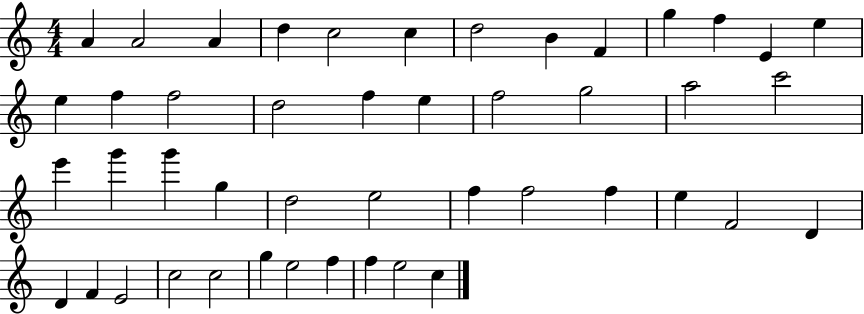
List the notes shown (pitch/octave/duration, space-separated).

A4/q A4/h A4/q D5/q C5/h C5/q D5/h B4/q F4/q G5/q F5/q E4/q E5/q E5/q F5/q F5/h D5/h F5/q E5/q F5/h G5/h A5/h C6/h E6/q G6/q G6/q G5/q D5/h E5/h F5/q F5/h F5/q E5/q F4/h D4/q D4/q F4/q E4/h C5/h C5/h G5/q E5/h F5/q F5/q E5/h C5/q